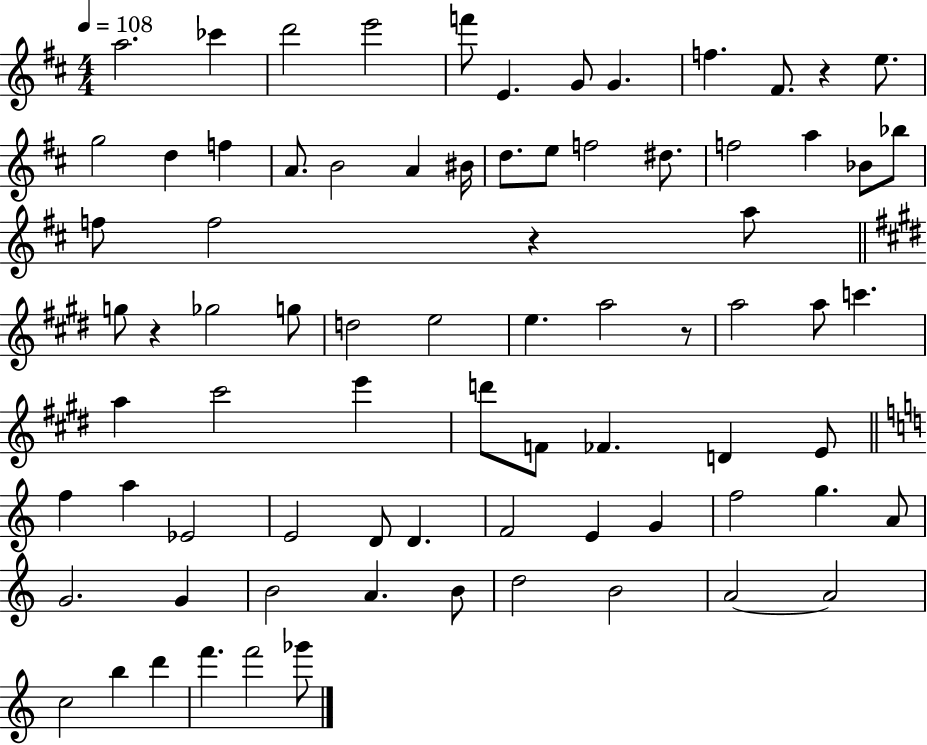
{
  \clef treble
  \numericTimeSignature
  \time 4/4
  \key d \major
  \tempo 4 = 108
  a''2. ces'''4 | d'''2 e'''2 | f'''8 e'4. g'8 g'4. | f''4. fis'8. r4 e''8. | \break g''2 d''4 f''4 | a'8. b'2 a'4 bis'16 | d''8. e''8 f''2 dis''8. | f''2 a''4 bes'8 bes''8 | \break f''8 f''2 r4 a''8 | \bar "||" \break \key e \major g''8 r4 ges''2 g''8 | d''2 e''2 | e''4. a''2 r8 | a''2 a''8 c'''4. | \break a''4 cis'''2 e'''4 | d'''8 f'8 fes'4. d'4 e'8 | \bar "||" \break \key c \major f''4 a''4 ees'2 | e'2 d'8 d'4. | f'2 e'4 g'4 | f''2 g''4. a'8 | \break g'2. g'4 | b'2 a'4. b'8 | d''2 b'2 | a'2~ a'2 | \break c''2 b''4 d'''4 | f'''4. f'''2 ges'''8 | \bar "|."
}